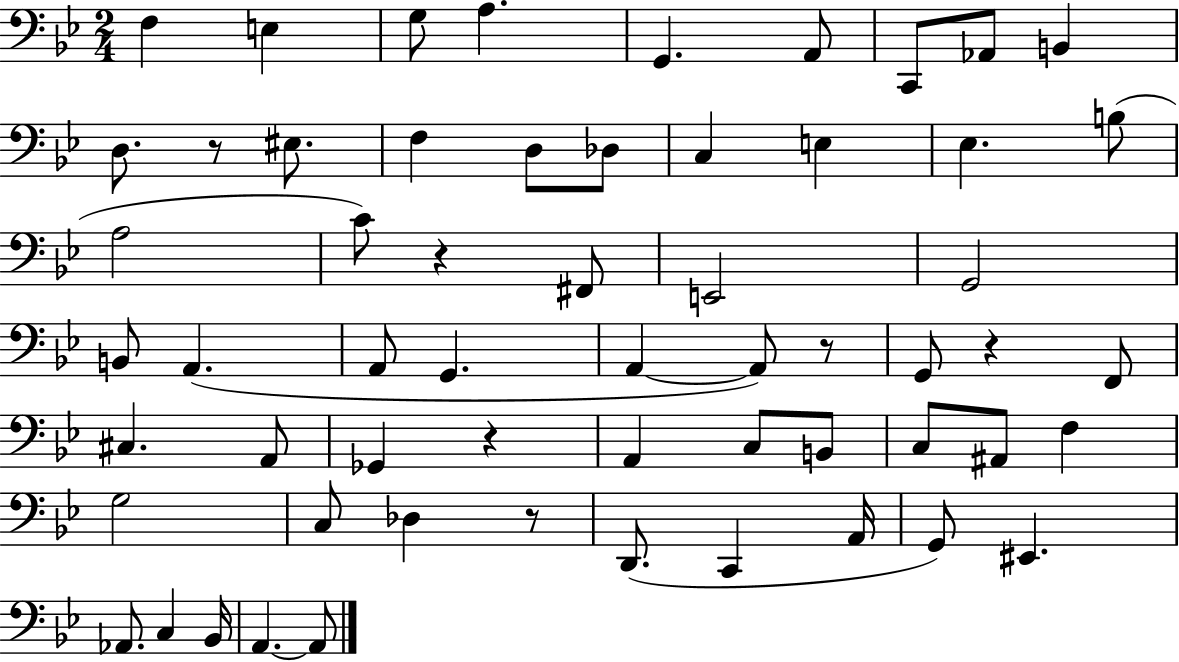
{
  \clef bass
  \numericTimeSignature
  \time 2/4
  \key bes \major
  f4 e4 | g8 a4. | g,4. a,8 | c,8 aes,8 b,4 | \break d8. r8 eis8. | f4 d8 des8 | c4 e4 | ees4. b8( | \break a2 | c'8) r4 fis,8 | e,2 | g,2 | \break b,8 a,4.( | a,8 g,4. | a,4~ a,8) r8 | g,8 r4 f,8 | \break cis4. a,8 | ges,4 r4 | a,4 c8 b,8 | c8 ais,8 f4 | \break g2 | c8 des4 r8 | d,8.( c,4 a,16 | g,8) eis,4. | \break aes,8. c4 bes,16 | a,4.~ a,8 | \bar "|."
}